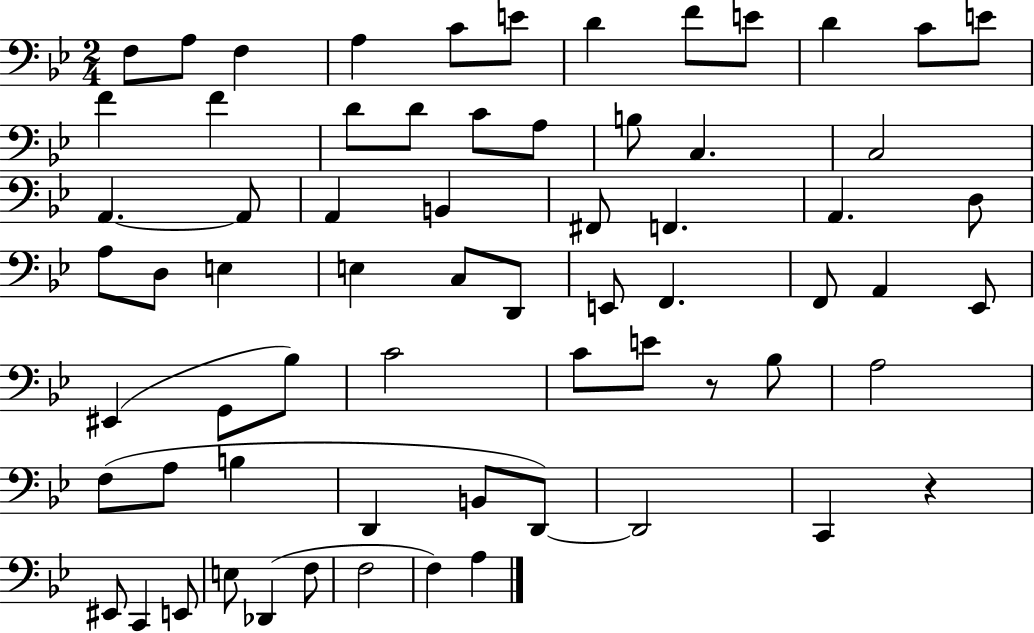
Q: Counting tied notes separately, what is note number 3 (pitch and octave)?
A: F3